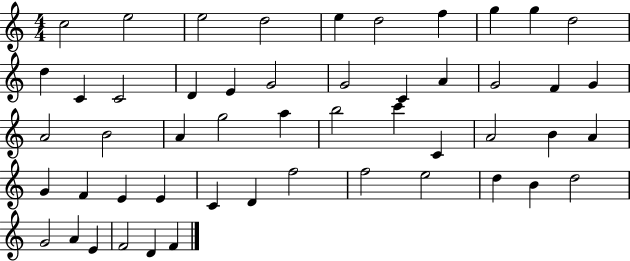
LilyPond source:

{
  \clef treble
  \numericTimeSignature
  \time 4/4
  \key c \major
  c''2 e''2 | e''2 d''2 | e''4 d''2 f''4 | g''4 g''4 d''2 | \break d''4 c'4 c'2 | d'4 e'4 g'2 | g'2 c'4 a'4 | g'2 f'4 g'4 | \break a'2 b'2 | a'4 g''2 a''4 | b''2 c'''4 c'4 | a'2 b'4 a'4 | \break g'4 f'4 e'4 e'4 | c'4 d'4 f''2 | f''2 e''2 | d''4 b'4 d''2 | \break g'2 a'4 e'4 | f'2 d'4 f'4 | \bar "|."
}